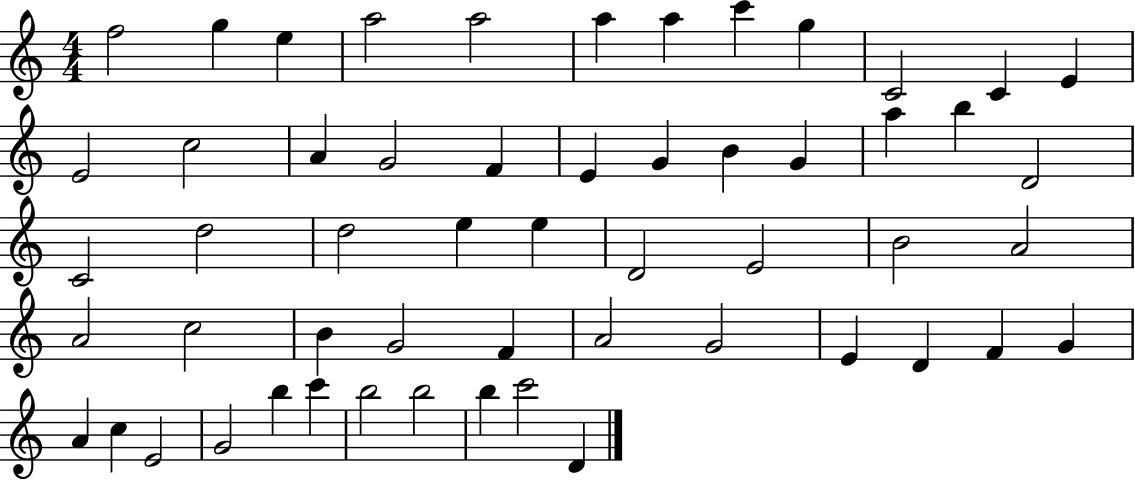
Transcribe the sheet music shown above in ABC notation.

X:1
T:
M:4/4
L:1/8
K:C
f4 g2 e2 | a4 a4 | a2 a2 c'2 g2 | C4 C2 E2 |
E4 c4 | A2 G4 F2 | E2 G2 B2 G2 | a2 b2 D4 |
C4 d4 | d4 e2 e2 | D4 E4 | B4 A4 |
A4 c4 | B2 G4 F2 | A4 G4 | E2 D2 F2 G2 |
A2 c2 E4 | G4 b2 c'2 | b4 b4 | b2 c'4 D2 |]